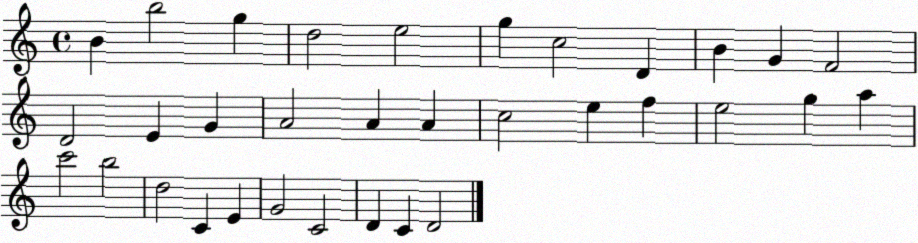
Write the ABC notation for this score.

X:1
T:
M:C
L:1/8
K:C
B2 b4 g2 | d4 e4 | g2 c4 D2 | B2 G2 F4 |
D4 E2 G2 | A4 A2 A2 | c4 e2 f2 | e4 g2 a2 |
c'4 b4 | d4 C2 E2 | G4 C4 | D2 C2 D4 |]